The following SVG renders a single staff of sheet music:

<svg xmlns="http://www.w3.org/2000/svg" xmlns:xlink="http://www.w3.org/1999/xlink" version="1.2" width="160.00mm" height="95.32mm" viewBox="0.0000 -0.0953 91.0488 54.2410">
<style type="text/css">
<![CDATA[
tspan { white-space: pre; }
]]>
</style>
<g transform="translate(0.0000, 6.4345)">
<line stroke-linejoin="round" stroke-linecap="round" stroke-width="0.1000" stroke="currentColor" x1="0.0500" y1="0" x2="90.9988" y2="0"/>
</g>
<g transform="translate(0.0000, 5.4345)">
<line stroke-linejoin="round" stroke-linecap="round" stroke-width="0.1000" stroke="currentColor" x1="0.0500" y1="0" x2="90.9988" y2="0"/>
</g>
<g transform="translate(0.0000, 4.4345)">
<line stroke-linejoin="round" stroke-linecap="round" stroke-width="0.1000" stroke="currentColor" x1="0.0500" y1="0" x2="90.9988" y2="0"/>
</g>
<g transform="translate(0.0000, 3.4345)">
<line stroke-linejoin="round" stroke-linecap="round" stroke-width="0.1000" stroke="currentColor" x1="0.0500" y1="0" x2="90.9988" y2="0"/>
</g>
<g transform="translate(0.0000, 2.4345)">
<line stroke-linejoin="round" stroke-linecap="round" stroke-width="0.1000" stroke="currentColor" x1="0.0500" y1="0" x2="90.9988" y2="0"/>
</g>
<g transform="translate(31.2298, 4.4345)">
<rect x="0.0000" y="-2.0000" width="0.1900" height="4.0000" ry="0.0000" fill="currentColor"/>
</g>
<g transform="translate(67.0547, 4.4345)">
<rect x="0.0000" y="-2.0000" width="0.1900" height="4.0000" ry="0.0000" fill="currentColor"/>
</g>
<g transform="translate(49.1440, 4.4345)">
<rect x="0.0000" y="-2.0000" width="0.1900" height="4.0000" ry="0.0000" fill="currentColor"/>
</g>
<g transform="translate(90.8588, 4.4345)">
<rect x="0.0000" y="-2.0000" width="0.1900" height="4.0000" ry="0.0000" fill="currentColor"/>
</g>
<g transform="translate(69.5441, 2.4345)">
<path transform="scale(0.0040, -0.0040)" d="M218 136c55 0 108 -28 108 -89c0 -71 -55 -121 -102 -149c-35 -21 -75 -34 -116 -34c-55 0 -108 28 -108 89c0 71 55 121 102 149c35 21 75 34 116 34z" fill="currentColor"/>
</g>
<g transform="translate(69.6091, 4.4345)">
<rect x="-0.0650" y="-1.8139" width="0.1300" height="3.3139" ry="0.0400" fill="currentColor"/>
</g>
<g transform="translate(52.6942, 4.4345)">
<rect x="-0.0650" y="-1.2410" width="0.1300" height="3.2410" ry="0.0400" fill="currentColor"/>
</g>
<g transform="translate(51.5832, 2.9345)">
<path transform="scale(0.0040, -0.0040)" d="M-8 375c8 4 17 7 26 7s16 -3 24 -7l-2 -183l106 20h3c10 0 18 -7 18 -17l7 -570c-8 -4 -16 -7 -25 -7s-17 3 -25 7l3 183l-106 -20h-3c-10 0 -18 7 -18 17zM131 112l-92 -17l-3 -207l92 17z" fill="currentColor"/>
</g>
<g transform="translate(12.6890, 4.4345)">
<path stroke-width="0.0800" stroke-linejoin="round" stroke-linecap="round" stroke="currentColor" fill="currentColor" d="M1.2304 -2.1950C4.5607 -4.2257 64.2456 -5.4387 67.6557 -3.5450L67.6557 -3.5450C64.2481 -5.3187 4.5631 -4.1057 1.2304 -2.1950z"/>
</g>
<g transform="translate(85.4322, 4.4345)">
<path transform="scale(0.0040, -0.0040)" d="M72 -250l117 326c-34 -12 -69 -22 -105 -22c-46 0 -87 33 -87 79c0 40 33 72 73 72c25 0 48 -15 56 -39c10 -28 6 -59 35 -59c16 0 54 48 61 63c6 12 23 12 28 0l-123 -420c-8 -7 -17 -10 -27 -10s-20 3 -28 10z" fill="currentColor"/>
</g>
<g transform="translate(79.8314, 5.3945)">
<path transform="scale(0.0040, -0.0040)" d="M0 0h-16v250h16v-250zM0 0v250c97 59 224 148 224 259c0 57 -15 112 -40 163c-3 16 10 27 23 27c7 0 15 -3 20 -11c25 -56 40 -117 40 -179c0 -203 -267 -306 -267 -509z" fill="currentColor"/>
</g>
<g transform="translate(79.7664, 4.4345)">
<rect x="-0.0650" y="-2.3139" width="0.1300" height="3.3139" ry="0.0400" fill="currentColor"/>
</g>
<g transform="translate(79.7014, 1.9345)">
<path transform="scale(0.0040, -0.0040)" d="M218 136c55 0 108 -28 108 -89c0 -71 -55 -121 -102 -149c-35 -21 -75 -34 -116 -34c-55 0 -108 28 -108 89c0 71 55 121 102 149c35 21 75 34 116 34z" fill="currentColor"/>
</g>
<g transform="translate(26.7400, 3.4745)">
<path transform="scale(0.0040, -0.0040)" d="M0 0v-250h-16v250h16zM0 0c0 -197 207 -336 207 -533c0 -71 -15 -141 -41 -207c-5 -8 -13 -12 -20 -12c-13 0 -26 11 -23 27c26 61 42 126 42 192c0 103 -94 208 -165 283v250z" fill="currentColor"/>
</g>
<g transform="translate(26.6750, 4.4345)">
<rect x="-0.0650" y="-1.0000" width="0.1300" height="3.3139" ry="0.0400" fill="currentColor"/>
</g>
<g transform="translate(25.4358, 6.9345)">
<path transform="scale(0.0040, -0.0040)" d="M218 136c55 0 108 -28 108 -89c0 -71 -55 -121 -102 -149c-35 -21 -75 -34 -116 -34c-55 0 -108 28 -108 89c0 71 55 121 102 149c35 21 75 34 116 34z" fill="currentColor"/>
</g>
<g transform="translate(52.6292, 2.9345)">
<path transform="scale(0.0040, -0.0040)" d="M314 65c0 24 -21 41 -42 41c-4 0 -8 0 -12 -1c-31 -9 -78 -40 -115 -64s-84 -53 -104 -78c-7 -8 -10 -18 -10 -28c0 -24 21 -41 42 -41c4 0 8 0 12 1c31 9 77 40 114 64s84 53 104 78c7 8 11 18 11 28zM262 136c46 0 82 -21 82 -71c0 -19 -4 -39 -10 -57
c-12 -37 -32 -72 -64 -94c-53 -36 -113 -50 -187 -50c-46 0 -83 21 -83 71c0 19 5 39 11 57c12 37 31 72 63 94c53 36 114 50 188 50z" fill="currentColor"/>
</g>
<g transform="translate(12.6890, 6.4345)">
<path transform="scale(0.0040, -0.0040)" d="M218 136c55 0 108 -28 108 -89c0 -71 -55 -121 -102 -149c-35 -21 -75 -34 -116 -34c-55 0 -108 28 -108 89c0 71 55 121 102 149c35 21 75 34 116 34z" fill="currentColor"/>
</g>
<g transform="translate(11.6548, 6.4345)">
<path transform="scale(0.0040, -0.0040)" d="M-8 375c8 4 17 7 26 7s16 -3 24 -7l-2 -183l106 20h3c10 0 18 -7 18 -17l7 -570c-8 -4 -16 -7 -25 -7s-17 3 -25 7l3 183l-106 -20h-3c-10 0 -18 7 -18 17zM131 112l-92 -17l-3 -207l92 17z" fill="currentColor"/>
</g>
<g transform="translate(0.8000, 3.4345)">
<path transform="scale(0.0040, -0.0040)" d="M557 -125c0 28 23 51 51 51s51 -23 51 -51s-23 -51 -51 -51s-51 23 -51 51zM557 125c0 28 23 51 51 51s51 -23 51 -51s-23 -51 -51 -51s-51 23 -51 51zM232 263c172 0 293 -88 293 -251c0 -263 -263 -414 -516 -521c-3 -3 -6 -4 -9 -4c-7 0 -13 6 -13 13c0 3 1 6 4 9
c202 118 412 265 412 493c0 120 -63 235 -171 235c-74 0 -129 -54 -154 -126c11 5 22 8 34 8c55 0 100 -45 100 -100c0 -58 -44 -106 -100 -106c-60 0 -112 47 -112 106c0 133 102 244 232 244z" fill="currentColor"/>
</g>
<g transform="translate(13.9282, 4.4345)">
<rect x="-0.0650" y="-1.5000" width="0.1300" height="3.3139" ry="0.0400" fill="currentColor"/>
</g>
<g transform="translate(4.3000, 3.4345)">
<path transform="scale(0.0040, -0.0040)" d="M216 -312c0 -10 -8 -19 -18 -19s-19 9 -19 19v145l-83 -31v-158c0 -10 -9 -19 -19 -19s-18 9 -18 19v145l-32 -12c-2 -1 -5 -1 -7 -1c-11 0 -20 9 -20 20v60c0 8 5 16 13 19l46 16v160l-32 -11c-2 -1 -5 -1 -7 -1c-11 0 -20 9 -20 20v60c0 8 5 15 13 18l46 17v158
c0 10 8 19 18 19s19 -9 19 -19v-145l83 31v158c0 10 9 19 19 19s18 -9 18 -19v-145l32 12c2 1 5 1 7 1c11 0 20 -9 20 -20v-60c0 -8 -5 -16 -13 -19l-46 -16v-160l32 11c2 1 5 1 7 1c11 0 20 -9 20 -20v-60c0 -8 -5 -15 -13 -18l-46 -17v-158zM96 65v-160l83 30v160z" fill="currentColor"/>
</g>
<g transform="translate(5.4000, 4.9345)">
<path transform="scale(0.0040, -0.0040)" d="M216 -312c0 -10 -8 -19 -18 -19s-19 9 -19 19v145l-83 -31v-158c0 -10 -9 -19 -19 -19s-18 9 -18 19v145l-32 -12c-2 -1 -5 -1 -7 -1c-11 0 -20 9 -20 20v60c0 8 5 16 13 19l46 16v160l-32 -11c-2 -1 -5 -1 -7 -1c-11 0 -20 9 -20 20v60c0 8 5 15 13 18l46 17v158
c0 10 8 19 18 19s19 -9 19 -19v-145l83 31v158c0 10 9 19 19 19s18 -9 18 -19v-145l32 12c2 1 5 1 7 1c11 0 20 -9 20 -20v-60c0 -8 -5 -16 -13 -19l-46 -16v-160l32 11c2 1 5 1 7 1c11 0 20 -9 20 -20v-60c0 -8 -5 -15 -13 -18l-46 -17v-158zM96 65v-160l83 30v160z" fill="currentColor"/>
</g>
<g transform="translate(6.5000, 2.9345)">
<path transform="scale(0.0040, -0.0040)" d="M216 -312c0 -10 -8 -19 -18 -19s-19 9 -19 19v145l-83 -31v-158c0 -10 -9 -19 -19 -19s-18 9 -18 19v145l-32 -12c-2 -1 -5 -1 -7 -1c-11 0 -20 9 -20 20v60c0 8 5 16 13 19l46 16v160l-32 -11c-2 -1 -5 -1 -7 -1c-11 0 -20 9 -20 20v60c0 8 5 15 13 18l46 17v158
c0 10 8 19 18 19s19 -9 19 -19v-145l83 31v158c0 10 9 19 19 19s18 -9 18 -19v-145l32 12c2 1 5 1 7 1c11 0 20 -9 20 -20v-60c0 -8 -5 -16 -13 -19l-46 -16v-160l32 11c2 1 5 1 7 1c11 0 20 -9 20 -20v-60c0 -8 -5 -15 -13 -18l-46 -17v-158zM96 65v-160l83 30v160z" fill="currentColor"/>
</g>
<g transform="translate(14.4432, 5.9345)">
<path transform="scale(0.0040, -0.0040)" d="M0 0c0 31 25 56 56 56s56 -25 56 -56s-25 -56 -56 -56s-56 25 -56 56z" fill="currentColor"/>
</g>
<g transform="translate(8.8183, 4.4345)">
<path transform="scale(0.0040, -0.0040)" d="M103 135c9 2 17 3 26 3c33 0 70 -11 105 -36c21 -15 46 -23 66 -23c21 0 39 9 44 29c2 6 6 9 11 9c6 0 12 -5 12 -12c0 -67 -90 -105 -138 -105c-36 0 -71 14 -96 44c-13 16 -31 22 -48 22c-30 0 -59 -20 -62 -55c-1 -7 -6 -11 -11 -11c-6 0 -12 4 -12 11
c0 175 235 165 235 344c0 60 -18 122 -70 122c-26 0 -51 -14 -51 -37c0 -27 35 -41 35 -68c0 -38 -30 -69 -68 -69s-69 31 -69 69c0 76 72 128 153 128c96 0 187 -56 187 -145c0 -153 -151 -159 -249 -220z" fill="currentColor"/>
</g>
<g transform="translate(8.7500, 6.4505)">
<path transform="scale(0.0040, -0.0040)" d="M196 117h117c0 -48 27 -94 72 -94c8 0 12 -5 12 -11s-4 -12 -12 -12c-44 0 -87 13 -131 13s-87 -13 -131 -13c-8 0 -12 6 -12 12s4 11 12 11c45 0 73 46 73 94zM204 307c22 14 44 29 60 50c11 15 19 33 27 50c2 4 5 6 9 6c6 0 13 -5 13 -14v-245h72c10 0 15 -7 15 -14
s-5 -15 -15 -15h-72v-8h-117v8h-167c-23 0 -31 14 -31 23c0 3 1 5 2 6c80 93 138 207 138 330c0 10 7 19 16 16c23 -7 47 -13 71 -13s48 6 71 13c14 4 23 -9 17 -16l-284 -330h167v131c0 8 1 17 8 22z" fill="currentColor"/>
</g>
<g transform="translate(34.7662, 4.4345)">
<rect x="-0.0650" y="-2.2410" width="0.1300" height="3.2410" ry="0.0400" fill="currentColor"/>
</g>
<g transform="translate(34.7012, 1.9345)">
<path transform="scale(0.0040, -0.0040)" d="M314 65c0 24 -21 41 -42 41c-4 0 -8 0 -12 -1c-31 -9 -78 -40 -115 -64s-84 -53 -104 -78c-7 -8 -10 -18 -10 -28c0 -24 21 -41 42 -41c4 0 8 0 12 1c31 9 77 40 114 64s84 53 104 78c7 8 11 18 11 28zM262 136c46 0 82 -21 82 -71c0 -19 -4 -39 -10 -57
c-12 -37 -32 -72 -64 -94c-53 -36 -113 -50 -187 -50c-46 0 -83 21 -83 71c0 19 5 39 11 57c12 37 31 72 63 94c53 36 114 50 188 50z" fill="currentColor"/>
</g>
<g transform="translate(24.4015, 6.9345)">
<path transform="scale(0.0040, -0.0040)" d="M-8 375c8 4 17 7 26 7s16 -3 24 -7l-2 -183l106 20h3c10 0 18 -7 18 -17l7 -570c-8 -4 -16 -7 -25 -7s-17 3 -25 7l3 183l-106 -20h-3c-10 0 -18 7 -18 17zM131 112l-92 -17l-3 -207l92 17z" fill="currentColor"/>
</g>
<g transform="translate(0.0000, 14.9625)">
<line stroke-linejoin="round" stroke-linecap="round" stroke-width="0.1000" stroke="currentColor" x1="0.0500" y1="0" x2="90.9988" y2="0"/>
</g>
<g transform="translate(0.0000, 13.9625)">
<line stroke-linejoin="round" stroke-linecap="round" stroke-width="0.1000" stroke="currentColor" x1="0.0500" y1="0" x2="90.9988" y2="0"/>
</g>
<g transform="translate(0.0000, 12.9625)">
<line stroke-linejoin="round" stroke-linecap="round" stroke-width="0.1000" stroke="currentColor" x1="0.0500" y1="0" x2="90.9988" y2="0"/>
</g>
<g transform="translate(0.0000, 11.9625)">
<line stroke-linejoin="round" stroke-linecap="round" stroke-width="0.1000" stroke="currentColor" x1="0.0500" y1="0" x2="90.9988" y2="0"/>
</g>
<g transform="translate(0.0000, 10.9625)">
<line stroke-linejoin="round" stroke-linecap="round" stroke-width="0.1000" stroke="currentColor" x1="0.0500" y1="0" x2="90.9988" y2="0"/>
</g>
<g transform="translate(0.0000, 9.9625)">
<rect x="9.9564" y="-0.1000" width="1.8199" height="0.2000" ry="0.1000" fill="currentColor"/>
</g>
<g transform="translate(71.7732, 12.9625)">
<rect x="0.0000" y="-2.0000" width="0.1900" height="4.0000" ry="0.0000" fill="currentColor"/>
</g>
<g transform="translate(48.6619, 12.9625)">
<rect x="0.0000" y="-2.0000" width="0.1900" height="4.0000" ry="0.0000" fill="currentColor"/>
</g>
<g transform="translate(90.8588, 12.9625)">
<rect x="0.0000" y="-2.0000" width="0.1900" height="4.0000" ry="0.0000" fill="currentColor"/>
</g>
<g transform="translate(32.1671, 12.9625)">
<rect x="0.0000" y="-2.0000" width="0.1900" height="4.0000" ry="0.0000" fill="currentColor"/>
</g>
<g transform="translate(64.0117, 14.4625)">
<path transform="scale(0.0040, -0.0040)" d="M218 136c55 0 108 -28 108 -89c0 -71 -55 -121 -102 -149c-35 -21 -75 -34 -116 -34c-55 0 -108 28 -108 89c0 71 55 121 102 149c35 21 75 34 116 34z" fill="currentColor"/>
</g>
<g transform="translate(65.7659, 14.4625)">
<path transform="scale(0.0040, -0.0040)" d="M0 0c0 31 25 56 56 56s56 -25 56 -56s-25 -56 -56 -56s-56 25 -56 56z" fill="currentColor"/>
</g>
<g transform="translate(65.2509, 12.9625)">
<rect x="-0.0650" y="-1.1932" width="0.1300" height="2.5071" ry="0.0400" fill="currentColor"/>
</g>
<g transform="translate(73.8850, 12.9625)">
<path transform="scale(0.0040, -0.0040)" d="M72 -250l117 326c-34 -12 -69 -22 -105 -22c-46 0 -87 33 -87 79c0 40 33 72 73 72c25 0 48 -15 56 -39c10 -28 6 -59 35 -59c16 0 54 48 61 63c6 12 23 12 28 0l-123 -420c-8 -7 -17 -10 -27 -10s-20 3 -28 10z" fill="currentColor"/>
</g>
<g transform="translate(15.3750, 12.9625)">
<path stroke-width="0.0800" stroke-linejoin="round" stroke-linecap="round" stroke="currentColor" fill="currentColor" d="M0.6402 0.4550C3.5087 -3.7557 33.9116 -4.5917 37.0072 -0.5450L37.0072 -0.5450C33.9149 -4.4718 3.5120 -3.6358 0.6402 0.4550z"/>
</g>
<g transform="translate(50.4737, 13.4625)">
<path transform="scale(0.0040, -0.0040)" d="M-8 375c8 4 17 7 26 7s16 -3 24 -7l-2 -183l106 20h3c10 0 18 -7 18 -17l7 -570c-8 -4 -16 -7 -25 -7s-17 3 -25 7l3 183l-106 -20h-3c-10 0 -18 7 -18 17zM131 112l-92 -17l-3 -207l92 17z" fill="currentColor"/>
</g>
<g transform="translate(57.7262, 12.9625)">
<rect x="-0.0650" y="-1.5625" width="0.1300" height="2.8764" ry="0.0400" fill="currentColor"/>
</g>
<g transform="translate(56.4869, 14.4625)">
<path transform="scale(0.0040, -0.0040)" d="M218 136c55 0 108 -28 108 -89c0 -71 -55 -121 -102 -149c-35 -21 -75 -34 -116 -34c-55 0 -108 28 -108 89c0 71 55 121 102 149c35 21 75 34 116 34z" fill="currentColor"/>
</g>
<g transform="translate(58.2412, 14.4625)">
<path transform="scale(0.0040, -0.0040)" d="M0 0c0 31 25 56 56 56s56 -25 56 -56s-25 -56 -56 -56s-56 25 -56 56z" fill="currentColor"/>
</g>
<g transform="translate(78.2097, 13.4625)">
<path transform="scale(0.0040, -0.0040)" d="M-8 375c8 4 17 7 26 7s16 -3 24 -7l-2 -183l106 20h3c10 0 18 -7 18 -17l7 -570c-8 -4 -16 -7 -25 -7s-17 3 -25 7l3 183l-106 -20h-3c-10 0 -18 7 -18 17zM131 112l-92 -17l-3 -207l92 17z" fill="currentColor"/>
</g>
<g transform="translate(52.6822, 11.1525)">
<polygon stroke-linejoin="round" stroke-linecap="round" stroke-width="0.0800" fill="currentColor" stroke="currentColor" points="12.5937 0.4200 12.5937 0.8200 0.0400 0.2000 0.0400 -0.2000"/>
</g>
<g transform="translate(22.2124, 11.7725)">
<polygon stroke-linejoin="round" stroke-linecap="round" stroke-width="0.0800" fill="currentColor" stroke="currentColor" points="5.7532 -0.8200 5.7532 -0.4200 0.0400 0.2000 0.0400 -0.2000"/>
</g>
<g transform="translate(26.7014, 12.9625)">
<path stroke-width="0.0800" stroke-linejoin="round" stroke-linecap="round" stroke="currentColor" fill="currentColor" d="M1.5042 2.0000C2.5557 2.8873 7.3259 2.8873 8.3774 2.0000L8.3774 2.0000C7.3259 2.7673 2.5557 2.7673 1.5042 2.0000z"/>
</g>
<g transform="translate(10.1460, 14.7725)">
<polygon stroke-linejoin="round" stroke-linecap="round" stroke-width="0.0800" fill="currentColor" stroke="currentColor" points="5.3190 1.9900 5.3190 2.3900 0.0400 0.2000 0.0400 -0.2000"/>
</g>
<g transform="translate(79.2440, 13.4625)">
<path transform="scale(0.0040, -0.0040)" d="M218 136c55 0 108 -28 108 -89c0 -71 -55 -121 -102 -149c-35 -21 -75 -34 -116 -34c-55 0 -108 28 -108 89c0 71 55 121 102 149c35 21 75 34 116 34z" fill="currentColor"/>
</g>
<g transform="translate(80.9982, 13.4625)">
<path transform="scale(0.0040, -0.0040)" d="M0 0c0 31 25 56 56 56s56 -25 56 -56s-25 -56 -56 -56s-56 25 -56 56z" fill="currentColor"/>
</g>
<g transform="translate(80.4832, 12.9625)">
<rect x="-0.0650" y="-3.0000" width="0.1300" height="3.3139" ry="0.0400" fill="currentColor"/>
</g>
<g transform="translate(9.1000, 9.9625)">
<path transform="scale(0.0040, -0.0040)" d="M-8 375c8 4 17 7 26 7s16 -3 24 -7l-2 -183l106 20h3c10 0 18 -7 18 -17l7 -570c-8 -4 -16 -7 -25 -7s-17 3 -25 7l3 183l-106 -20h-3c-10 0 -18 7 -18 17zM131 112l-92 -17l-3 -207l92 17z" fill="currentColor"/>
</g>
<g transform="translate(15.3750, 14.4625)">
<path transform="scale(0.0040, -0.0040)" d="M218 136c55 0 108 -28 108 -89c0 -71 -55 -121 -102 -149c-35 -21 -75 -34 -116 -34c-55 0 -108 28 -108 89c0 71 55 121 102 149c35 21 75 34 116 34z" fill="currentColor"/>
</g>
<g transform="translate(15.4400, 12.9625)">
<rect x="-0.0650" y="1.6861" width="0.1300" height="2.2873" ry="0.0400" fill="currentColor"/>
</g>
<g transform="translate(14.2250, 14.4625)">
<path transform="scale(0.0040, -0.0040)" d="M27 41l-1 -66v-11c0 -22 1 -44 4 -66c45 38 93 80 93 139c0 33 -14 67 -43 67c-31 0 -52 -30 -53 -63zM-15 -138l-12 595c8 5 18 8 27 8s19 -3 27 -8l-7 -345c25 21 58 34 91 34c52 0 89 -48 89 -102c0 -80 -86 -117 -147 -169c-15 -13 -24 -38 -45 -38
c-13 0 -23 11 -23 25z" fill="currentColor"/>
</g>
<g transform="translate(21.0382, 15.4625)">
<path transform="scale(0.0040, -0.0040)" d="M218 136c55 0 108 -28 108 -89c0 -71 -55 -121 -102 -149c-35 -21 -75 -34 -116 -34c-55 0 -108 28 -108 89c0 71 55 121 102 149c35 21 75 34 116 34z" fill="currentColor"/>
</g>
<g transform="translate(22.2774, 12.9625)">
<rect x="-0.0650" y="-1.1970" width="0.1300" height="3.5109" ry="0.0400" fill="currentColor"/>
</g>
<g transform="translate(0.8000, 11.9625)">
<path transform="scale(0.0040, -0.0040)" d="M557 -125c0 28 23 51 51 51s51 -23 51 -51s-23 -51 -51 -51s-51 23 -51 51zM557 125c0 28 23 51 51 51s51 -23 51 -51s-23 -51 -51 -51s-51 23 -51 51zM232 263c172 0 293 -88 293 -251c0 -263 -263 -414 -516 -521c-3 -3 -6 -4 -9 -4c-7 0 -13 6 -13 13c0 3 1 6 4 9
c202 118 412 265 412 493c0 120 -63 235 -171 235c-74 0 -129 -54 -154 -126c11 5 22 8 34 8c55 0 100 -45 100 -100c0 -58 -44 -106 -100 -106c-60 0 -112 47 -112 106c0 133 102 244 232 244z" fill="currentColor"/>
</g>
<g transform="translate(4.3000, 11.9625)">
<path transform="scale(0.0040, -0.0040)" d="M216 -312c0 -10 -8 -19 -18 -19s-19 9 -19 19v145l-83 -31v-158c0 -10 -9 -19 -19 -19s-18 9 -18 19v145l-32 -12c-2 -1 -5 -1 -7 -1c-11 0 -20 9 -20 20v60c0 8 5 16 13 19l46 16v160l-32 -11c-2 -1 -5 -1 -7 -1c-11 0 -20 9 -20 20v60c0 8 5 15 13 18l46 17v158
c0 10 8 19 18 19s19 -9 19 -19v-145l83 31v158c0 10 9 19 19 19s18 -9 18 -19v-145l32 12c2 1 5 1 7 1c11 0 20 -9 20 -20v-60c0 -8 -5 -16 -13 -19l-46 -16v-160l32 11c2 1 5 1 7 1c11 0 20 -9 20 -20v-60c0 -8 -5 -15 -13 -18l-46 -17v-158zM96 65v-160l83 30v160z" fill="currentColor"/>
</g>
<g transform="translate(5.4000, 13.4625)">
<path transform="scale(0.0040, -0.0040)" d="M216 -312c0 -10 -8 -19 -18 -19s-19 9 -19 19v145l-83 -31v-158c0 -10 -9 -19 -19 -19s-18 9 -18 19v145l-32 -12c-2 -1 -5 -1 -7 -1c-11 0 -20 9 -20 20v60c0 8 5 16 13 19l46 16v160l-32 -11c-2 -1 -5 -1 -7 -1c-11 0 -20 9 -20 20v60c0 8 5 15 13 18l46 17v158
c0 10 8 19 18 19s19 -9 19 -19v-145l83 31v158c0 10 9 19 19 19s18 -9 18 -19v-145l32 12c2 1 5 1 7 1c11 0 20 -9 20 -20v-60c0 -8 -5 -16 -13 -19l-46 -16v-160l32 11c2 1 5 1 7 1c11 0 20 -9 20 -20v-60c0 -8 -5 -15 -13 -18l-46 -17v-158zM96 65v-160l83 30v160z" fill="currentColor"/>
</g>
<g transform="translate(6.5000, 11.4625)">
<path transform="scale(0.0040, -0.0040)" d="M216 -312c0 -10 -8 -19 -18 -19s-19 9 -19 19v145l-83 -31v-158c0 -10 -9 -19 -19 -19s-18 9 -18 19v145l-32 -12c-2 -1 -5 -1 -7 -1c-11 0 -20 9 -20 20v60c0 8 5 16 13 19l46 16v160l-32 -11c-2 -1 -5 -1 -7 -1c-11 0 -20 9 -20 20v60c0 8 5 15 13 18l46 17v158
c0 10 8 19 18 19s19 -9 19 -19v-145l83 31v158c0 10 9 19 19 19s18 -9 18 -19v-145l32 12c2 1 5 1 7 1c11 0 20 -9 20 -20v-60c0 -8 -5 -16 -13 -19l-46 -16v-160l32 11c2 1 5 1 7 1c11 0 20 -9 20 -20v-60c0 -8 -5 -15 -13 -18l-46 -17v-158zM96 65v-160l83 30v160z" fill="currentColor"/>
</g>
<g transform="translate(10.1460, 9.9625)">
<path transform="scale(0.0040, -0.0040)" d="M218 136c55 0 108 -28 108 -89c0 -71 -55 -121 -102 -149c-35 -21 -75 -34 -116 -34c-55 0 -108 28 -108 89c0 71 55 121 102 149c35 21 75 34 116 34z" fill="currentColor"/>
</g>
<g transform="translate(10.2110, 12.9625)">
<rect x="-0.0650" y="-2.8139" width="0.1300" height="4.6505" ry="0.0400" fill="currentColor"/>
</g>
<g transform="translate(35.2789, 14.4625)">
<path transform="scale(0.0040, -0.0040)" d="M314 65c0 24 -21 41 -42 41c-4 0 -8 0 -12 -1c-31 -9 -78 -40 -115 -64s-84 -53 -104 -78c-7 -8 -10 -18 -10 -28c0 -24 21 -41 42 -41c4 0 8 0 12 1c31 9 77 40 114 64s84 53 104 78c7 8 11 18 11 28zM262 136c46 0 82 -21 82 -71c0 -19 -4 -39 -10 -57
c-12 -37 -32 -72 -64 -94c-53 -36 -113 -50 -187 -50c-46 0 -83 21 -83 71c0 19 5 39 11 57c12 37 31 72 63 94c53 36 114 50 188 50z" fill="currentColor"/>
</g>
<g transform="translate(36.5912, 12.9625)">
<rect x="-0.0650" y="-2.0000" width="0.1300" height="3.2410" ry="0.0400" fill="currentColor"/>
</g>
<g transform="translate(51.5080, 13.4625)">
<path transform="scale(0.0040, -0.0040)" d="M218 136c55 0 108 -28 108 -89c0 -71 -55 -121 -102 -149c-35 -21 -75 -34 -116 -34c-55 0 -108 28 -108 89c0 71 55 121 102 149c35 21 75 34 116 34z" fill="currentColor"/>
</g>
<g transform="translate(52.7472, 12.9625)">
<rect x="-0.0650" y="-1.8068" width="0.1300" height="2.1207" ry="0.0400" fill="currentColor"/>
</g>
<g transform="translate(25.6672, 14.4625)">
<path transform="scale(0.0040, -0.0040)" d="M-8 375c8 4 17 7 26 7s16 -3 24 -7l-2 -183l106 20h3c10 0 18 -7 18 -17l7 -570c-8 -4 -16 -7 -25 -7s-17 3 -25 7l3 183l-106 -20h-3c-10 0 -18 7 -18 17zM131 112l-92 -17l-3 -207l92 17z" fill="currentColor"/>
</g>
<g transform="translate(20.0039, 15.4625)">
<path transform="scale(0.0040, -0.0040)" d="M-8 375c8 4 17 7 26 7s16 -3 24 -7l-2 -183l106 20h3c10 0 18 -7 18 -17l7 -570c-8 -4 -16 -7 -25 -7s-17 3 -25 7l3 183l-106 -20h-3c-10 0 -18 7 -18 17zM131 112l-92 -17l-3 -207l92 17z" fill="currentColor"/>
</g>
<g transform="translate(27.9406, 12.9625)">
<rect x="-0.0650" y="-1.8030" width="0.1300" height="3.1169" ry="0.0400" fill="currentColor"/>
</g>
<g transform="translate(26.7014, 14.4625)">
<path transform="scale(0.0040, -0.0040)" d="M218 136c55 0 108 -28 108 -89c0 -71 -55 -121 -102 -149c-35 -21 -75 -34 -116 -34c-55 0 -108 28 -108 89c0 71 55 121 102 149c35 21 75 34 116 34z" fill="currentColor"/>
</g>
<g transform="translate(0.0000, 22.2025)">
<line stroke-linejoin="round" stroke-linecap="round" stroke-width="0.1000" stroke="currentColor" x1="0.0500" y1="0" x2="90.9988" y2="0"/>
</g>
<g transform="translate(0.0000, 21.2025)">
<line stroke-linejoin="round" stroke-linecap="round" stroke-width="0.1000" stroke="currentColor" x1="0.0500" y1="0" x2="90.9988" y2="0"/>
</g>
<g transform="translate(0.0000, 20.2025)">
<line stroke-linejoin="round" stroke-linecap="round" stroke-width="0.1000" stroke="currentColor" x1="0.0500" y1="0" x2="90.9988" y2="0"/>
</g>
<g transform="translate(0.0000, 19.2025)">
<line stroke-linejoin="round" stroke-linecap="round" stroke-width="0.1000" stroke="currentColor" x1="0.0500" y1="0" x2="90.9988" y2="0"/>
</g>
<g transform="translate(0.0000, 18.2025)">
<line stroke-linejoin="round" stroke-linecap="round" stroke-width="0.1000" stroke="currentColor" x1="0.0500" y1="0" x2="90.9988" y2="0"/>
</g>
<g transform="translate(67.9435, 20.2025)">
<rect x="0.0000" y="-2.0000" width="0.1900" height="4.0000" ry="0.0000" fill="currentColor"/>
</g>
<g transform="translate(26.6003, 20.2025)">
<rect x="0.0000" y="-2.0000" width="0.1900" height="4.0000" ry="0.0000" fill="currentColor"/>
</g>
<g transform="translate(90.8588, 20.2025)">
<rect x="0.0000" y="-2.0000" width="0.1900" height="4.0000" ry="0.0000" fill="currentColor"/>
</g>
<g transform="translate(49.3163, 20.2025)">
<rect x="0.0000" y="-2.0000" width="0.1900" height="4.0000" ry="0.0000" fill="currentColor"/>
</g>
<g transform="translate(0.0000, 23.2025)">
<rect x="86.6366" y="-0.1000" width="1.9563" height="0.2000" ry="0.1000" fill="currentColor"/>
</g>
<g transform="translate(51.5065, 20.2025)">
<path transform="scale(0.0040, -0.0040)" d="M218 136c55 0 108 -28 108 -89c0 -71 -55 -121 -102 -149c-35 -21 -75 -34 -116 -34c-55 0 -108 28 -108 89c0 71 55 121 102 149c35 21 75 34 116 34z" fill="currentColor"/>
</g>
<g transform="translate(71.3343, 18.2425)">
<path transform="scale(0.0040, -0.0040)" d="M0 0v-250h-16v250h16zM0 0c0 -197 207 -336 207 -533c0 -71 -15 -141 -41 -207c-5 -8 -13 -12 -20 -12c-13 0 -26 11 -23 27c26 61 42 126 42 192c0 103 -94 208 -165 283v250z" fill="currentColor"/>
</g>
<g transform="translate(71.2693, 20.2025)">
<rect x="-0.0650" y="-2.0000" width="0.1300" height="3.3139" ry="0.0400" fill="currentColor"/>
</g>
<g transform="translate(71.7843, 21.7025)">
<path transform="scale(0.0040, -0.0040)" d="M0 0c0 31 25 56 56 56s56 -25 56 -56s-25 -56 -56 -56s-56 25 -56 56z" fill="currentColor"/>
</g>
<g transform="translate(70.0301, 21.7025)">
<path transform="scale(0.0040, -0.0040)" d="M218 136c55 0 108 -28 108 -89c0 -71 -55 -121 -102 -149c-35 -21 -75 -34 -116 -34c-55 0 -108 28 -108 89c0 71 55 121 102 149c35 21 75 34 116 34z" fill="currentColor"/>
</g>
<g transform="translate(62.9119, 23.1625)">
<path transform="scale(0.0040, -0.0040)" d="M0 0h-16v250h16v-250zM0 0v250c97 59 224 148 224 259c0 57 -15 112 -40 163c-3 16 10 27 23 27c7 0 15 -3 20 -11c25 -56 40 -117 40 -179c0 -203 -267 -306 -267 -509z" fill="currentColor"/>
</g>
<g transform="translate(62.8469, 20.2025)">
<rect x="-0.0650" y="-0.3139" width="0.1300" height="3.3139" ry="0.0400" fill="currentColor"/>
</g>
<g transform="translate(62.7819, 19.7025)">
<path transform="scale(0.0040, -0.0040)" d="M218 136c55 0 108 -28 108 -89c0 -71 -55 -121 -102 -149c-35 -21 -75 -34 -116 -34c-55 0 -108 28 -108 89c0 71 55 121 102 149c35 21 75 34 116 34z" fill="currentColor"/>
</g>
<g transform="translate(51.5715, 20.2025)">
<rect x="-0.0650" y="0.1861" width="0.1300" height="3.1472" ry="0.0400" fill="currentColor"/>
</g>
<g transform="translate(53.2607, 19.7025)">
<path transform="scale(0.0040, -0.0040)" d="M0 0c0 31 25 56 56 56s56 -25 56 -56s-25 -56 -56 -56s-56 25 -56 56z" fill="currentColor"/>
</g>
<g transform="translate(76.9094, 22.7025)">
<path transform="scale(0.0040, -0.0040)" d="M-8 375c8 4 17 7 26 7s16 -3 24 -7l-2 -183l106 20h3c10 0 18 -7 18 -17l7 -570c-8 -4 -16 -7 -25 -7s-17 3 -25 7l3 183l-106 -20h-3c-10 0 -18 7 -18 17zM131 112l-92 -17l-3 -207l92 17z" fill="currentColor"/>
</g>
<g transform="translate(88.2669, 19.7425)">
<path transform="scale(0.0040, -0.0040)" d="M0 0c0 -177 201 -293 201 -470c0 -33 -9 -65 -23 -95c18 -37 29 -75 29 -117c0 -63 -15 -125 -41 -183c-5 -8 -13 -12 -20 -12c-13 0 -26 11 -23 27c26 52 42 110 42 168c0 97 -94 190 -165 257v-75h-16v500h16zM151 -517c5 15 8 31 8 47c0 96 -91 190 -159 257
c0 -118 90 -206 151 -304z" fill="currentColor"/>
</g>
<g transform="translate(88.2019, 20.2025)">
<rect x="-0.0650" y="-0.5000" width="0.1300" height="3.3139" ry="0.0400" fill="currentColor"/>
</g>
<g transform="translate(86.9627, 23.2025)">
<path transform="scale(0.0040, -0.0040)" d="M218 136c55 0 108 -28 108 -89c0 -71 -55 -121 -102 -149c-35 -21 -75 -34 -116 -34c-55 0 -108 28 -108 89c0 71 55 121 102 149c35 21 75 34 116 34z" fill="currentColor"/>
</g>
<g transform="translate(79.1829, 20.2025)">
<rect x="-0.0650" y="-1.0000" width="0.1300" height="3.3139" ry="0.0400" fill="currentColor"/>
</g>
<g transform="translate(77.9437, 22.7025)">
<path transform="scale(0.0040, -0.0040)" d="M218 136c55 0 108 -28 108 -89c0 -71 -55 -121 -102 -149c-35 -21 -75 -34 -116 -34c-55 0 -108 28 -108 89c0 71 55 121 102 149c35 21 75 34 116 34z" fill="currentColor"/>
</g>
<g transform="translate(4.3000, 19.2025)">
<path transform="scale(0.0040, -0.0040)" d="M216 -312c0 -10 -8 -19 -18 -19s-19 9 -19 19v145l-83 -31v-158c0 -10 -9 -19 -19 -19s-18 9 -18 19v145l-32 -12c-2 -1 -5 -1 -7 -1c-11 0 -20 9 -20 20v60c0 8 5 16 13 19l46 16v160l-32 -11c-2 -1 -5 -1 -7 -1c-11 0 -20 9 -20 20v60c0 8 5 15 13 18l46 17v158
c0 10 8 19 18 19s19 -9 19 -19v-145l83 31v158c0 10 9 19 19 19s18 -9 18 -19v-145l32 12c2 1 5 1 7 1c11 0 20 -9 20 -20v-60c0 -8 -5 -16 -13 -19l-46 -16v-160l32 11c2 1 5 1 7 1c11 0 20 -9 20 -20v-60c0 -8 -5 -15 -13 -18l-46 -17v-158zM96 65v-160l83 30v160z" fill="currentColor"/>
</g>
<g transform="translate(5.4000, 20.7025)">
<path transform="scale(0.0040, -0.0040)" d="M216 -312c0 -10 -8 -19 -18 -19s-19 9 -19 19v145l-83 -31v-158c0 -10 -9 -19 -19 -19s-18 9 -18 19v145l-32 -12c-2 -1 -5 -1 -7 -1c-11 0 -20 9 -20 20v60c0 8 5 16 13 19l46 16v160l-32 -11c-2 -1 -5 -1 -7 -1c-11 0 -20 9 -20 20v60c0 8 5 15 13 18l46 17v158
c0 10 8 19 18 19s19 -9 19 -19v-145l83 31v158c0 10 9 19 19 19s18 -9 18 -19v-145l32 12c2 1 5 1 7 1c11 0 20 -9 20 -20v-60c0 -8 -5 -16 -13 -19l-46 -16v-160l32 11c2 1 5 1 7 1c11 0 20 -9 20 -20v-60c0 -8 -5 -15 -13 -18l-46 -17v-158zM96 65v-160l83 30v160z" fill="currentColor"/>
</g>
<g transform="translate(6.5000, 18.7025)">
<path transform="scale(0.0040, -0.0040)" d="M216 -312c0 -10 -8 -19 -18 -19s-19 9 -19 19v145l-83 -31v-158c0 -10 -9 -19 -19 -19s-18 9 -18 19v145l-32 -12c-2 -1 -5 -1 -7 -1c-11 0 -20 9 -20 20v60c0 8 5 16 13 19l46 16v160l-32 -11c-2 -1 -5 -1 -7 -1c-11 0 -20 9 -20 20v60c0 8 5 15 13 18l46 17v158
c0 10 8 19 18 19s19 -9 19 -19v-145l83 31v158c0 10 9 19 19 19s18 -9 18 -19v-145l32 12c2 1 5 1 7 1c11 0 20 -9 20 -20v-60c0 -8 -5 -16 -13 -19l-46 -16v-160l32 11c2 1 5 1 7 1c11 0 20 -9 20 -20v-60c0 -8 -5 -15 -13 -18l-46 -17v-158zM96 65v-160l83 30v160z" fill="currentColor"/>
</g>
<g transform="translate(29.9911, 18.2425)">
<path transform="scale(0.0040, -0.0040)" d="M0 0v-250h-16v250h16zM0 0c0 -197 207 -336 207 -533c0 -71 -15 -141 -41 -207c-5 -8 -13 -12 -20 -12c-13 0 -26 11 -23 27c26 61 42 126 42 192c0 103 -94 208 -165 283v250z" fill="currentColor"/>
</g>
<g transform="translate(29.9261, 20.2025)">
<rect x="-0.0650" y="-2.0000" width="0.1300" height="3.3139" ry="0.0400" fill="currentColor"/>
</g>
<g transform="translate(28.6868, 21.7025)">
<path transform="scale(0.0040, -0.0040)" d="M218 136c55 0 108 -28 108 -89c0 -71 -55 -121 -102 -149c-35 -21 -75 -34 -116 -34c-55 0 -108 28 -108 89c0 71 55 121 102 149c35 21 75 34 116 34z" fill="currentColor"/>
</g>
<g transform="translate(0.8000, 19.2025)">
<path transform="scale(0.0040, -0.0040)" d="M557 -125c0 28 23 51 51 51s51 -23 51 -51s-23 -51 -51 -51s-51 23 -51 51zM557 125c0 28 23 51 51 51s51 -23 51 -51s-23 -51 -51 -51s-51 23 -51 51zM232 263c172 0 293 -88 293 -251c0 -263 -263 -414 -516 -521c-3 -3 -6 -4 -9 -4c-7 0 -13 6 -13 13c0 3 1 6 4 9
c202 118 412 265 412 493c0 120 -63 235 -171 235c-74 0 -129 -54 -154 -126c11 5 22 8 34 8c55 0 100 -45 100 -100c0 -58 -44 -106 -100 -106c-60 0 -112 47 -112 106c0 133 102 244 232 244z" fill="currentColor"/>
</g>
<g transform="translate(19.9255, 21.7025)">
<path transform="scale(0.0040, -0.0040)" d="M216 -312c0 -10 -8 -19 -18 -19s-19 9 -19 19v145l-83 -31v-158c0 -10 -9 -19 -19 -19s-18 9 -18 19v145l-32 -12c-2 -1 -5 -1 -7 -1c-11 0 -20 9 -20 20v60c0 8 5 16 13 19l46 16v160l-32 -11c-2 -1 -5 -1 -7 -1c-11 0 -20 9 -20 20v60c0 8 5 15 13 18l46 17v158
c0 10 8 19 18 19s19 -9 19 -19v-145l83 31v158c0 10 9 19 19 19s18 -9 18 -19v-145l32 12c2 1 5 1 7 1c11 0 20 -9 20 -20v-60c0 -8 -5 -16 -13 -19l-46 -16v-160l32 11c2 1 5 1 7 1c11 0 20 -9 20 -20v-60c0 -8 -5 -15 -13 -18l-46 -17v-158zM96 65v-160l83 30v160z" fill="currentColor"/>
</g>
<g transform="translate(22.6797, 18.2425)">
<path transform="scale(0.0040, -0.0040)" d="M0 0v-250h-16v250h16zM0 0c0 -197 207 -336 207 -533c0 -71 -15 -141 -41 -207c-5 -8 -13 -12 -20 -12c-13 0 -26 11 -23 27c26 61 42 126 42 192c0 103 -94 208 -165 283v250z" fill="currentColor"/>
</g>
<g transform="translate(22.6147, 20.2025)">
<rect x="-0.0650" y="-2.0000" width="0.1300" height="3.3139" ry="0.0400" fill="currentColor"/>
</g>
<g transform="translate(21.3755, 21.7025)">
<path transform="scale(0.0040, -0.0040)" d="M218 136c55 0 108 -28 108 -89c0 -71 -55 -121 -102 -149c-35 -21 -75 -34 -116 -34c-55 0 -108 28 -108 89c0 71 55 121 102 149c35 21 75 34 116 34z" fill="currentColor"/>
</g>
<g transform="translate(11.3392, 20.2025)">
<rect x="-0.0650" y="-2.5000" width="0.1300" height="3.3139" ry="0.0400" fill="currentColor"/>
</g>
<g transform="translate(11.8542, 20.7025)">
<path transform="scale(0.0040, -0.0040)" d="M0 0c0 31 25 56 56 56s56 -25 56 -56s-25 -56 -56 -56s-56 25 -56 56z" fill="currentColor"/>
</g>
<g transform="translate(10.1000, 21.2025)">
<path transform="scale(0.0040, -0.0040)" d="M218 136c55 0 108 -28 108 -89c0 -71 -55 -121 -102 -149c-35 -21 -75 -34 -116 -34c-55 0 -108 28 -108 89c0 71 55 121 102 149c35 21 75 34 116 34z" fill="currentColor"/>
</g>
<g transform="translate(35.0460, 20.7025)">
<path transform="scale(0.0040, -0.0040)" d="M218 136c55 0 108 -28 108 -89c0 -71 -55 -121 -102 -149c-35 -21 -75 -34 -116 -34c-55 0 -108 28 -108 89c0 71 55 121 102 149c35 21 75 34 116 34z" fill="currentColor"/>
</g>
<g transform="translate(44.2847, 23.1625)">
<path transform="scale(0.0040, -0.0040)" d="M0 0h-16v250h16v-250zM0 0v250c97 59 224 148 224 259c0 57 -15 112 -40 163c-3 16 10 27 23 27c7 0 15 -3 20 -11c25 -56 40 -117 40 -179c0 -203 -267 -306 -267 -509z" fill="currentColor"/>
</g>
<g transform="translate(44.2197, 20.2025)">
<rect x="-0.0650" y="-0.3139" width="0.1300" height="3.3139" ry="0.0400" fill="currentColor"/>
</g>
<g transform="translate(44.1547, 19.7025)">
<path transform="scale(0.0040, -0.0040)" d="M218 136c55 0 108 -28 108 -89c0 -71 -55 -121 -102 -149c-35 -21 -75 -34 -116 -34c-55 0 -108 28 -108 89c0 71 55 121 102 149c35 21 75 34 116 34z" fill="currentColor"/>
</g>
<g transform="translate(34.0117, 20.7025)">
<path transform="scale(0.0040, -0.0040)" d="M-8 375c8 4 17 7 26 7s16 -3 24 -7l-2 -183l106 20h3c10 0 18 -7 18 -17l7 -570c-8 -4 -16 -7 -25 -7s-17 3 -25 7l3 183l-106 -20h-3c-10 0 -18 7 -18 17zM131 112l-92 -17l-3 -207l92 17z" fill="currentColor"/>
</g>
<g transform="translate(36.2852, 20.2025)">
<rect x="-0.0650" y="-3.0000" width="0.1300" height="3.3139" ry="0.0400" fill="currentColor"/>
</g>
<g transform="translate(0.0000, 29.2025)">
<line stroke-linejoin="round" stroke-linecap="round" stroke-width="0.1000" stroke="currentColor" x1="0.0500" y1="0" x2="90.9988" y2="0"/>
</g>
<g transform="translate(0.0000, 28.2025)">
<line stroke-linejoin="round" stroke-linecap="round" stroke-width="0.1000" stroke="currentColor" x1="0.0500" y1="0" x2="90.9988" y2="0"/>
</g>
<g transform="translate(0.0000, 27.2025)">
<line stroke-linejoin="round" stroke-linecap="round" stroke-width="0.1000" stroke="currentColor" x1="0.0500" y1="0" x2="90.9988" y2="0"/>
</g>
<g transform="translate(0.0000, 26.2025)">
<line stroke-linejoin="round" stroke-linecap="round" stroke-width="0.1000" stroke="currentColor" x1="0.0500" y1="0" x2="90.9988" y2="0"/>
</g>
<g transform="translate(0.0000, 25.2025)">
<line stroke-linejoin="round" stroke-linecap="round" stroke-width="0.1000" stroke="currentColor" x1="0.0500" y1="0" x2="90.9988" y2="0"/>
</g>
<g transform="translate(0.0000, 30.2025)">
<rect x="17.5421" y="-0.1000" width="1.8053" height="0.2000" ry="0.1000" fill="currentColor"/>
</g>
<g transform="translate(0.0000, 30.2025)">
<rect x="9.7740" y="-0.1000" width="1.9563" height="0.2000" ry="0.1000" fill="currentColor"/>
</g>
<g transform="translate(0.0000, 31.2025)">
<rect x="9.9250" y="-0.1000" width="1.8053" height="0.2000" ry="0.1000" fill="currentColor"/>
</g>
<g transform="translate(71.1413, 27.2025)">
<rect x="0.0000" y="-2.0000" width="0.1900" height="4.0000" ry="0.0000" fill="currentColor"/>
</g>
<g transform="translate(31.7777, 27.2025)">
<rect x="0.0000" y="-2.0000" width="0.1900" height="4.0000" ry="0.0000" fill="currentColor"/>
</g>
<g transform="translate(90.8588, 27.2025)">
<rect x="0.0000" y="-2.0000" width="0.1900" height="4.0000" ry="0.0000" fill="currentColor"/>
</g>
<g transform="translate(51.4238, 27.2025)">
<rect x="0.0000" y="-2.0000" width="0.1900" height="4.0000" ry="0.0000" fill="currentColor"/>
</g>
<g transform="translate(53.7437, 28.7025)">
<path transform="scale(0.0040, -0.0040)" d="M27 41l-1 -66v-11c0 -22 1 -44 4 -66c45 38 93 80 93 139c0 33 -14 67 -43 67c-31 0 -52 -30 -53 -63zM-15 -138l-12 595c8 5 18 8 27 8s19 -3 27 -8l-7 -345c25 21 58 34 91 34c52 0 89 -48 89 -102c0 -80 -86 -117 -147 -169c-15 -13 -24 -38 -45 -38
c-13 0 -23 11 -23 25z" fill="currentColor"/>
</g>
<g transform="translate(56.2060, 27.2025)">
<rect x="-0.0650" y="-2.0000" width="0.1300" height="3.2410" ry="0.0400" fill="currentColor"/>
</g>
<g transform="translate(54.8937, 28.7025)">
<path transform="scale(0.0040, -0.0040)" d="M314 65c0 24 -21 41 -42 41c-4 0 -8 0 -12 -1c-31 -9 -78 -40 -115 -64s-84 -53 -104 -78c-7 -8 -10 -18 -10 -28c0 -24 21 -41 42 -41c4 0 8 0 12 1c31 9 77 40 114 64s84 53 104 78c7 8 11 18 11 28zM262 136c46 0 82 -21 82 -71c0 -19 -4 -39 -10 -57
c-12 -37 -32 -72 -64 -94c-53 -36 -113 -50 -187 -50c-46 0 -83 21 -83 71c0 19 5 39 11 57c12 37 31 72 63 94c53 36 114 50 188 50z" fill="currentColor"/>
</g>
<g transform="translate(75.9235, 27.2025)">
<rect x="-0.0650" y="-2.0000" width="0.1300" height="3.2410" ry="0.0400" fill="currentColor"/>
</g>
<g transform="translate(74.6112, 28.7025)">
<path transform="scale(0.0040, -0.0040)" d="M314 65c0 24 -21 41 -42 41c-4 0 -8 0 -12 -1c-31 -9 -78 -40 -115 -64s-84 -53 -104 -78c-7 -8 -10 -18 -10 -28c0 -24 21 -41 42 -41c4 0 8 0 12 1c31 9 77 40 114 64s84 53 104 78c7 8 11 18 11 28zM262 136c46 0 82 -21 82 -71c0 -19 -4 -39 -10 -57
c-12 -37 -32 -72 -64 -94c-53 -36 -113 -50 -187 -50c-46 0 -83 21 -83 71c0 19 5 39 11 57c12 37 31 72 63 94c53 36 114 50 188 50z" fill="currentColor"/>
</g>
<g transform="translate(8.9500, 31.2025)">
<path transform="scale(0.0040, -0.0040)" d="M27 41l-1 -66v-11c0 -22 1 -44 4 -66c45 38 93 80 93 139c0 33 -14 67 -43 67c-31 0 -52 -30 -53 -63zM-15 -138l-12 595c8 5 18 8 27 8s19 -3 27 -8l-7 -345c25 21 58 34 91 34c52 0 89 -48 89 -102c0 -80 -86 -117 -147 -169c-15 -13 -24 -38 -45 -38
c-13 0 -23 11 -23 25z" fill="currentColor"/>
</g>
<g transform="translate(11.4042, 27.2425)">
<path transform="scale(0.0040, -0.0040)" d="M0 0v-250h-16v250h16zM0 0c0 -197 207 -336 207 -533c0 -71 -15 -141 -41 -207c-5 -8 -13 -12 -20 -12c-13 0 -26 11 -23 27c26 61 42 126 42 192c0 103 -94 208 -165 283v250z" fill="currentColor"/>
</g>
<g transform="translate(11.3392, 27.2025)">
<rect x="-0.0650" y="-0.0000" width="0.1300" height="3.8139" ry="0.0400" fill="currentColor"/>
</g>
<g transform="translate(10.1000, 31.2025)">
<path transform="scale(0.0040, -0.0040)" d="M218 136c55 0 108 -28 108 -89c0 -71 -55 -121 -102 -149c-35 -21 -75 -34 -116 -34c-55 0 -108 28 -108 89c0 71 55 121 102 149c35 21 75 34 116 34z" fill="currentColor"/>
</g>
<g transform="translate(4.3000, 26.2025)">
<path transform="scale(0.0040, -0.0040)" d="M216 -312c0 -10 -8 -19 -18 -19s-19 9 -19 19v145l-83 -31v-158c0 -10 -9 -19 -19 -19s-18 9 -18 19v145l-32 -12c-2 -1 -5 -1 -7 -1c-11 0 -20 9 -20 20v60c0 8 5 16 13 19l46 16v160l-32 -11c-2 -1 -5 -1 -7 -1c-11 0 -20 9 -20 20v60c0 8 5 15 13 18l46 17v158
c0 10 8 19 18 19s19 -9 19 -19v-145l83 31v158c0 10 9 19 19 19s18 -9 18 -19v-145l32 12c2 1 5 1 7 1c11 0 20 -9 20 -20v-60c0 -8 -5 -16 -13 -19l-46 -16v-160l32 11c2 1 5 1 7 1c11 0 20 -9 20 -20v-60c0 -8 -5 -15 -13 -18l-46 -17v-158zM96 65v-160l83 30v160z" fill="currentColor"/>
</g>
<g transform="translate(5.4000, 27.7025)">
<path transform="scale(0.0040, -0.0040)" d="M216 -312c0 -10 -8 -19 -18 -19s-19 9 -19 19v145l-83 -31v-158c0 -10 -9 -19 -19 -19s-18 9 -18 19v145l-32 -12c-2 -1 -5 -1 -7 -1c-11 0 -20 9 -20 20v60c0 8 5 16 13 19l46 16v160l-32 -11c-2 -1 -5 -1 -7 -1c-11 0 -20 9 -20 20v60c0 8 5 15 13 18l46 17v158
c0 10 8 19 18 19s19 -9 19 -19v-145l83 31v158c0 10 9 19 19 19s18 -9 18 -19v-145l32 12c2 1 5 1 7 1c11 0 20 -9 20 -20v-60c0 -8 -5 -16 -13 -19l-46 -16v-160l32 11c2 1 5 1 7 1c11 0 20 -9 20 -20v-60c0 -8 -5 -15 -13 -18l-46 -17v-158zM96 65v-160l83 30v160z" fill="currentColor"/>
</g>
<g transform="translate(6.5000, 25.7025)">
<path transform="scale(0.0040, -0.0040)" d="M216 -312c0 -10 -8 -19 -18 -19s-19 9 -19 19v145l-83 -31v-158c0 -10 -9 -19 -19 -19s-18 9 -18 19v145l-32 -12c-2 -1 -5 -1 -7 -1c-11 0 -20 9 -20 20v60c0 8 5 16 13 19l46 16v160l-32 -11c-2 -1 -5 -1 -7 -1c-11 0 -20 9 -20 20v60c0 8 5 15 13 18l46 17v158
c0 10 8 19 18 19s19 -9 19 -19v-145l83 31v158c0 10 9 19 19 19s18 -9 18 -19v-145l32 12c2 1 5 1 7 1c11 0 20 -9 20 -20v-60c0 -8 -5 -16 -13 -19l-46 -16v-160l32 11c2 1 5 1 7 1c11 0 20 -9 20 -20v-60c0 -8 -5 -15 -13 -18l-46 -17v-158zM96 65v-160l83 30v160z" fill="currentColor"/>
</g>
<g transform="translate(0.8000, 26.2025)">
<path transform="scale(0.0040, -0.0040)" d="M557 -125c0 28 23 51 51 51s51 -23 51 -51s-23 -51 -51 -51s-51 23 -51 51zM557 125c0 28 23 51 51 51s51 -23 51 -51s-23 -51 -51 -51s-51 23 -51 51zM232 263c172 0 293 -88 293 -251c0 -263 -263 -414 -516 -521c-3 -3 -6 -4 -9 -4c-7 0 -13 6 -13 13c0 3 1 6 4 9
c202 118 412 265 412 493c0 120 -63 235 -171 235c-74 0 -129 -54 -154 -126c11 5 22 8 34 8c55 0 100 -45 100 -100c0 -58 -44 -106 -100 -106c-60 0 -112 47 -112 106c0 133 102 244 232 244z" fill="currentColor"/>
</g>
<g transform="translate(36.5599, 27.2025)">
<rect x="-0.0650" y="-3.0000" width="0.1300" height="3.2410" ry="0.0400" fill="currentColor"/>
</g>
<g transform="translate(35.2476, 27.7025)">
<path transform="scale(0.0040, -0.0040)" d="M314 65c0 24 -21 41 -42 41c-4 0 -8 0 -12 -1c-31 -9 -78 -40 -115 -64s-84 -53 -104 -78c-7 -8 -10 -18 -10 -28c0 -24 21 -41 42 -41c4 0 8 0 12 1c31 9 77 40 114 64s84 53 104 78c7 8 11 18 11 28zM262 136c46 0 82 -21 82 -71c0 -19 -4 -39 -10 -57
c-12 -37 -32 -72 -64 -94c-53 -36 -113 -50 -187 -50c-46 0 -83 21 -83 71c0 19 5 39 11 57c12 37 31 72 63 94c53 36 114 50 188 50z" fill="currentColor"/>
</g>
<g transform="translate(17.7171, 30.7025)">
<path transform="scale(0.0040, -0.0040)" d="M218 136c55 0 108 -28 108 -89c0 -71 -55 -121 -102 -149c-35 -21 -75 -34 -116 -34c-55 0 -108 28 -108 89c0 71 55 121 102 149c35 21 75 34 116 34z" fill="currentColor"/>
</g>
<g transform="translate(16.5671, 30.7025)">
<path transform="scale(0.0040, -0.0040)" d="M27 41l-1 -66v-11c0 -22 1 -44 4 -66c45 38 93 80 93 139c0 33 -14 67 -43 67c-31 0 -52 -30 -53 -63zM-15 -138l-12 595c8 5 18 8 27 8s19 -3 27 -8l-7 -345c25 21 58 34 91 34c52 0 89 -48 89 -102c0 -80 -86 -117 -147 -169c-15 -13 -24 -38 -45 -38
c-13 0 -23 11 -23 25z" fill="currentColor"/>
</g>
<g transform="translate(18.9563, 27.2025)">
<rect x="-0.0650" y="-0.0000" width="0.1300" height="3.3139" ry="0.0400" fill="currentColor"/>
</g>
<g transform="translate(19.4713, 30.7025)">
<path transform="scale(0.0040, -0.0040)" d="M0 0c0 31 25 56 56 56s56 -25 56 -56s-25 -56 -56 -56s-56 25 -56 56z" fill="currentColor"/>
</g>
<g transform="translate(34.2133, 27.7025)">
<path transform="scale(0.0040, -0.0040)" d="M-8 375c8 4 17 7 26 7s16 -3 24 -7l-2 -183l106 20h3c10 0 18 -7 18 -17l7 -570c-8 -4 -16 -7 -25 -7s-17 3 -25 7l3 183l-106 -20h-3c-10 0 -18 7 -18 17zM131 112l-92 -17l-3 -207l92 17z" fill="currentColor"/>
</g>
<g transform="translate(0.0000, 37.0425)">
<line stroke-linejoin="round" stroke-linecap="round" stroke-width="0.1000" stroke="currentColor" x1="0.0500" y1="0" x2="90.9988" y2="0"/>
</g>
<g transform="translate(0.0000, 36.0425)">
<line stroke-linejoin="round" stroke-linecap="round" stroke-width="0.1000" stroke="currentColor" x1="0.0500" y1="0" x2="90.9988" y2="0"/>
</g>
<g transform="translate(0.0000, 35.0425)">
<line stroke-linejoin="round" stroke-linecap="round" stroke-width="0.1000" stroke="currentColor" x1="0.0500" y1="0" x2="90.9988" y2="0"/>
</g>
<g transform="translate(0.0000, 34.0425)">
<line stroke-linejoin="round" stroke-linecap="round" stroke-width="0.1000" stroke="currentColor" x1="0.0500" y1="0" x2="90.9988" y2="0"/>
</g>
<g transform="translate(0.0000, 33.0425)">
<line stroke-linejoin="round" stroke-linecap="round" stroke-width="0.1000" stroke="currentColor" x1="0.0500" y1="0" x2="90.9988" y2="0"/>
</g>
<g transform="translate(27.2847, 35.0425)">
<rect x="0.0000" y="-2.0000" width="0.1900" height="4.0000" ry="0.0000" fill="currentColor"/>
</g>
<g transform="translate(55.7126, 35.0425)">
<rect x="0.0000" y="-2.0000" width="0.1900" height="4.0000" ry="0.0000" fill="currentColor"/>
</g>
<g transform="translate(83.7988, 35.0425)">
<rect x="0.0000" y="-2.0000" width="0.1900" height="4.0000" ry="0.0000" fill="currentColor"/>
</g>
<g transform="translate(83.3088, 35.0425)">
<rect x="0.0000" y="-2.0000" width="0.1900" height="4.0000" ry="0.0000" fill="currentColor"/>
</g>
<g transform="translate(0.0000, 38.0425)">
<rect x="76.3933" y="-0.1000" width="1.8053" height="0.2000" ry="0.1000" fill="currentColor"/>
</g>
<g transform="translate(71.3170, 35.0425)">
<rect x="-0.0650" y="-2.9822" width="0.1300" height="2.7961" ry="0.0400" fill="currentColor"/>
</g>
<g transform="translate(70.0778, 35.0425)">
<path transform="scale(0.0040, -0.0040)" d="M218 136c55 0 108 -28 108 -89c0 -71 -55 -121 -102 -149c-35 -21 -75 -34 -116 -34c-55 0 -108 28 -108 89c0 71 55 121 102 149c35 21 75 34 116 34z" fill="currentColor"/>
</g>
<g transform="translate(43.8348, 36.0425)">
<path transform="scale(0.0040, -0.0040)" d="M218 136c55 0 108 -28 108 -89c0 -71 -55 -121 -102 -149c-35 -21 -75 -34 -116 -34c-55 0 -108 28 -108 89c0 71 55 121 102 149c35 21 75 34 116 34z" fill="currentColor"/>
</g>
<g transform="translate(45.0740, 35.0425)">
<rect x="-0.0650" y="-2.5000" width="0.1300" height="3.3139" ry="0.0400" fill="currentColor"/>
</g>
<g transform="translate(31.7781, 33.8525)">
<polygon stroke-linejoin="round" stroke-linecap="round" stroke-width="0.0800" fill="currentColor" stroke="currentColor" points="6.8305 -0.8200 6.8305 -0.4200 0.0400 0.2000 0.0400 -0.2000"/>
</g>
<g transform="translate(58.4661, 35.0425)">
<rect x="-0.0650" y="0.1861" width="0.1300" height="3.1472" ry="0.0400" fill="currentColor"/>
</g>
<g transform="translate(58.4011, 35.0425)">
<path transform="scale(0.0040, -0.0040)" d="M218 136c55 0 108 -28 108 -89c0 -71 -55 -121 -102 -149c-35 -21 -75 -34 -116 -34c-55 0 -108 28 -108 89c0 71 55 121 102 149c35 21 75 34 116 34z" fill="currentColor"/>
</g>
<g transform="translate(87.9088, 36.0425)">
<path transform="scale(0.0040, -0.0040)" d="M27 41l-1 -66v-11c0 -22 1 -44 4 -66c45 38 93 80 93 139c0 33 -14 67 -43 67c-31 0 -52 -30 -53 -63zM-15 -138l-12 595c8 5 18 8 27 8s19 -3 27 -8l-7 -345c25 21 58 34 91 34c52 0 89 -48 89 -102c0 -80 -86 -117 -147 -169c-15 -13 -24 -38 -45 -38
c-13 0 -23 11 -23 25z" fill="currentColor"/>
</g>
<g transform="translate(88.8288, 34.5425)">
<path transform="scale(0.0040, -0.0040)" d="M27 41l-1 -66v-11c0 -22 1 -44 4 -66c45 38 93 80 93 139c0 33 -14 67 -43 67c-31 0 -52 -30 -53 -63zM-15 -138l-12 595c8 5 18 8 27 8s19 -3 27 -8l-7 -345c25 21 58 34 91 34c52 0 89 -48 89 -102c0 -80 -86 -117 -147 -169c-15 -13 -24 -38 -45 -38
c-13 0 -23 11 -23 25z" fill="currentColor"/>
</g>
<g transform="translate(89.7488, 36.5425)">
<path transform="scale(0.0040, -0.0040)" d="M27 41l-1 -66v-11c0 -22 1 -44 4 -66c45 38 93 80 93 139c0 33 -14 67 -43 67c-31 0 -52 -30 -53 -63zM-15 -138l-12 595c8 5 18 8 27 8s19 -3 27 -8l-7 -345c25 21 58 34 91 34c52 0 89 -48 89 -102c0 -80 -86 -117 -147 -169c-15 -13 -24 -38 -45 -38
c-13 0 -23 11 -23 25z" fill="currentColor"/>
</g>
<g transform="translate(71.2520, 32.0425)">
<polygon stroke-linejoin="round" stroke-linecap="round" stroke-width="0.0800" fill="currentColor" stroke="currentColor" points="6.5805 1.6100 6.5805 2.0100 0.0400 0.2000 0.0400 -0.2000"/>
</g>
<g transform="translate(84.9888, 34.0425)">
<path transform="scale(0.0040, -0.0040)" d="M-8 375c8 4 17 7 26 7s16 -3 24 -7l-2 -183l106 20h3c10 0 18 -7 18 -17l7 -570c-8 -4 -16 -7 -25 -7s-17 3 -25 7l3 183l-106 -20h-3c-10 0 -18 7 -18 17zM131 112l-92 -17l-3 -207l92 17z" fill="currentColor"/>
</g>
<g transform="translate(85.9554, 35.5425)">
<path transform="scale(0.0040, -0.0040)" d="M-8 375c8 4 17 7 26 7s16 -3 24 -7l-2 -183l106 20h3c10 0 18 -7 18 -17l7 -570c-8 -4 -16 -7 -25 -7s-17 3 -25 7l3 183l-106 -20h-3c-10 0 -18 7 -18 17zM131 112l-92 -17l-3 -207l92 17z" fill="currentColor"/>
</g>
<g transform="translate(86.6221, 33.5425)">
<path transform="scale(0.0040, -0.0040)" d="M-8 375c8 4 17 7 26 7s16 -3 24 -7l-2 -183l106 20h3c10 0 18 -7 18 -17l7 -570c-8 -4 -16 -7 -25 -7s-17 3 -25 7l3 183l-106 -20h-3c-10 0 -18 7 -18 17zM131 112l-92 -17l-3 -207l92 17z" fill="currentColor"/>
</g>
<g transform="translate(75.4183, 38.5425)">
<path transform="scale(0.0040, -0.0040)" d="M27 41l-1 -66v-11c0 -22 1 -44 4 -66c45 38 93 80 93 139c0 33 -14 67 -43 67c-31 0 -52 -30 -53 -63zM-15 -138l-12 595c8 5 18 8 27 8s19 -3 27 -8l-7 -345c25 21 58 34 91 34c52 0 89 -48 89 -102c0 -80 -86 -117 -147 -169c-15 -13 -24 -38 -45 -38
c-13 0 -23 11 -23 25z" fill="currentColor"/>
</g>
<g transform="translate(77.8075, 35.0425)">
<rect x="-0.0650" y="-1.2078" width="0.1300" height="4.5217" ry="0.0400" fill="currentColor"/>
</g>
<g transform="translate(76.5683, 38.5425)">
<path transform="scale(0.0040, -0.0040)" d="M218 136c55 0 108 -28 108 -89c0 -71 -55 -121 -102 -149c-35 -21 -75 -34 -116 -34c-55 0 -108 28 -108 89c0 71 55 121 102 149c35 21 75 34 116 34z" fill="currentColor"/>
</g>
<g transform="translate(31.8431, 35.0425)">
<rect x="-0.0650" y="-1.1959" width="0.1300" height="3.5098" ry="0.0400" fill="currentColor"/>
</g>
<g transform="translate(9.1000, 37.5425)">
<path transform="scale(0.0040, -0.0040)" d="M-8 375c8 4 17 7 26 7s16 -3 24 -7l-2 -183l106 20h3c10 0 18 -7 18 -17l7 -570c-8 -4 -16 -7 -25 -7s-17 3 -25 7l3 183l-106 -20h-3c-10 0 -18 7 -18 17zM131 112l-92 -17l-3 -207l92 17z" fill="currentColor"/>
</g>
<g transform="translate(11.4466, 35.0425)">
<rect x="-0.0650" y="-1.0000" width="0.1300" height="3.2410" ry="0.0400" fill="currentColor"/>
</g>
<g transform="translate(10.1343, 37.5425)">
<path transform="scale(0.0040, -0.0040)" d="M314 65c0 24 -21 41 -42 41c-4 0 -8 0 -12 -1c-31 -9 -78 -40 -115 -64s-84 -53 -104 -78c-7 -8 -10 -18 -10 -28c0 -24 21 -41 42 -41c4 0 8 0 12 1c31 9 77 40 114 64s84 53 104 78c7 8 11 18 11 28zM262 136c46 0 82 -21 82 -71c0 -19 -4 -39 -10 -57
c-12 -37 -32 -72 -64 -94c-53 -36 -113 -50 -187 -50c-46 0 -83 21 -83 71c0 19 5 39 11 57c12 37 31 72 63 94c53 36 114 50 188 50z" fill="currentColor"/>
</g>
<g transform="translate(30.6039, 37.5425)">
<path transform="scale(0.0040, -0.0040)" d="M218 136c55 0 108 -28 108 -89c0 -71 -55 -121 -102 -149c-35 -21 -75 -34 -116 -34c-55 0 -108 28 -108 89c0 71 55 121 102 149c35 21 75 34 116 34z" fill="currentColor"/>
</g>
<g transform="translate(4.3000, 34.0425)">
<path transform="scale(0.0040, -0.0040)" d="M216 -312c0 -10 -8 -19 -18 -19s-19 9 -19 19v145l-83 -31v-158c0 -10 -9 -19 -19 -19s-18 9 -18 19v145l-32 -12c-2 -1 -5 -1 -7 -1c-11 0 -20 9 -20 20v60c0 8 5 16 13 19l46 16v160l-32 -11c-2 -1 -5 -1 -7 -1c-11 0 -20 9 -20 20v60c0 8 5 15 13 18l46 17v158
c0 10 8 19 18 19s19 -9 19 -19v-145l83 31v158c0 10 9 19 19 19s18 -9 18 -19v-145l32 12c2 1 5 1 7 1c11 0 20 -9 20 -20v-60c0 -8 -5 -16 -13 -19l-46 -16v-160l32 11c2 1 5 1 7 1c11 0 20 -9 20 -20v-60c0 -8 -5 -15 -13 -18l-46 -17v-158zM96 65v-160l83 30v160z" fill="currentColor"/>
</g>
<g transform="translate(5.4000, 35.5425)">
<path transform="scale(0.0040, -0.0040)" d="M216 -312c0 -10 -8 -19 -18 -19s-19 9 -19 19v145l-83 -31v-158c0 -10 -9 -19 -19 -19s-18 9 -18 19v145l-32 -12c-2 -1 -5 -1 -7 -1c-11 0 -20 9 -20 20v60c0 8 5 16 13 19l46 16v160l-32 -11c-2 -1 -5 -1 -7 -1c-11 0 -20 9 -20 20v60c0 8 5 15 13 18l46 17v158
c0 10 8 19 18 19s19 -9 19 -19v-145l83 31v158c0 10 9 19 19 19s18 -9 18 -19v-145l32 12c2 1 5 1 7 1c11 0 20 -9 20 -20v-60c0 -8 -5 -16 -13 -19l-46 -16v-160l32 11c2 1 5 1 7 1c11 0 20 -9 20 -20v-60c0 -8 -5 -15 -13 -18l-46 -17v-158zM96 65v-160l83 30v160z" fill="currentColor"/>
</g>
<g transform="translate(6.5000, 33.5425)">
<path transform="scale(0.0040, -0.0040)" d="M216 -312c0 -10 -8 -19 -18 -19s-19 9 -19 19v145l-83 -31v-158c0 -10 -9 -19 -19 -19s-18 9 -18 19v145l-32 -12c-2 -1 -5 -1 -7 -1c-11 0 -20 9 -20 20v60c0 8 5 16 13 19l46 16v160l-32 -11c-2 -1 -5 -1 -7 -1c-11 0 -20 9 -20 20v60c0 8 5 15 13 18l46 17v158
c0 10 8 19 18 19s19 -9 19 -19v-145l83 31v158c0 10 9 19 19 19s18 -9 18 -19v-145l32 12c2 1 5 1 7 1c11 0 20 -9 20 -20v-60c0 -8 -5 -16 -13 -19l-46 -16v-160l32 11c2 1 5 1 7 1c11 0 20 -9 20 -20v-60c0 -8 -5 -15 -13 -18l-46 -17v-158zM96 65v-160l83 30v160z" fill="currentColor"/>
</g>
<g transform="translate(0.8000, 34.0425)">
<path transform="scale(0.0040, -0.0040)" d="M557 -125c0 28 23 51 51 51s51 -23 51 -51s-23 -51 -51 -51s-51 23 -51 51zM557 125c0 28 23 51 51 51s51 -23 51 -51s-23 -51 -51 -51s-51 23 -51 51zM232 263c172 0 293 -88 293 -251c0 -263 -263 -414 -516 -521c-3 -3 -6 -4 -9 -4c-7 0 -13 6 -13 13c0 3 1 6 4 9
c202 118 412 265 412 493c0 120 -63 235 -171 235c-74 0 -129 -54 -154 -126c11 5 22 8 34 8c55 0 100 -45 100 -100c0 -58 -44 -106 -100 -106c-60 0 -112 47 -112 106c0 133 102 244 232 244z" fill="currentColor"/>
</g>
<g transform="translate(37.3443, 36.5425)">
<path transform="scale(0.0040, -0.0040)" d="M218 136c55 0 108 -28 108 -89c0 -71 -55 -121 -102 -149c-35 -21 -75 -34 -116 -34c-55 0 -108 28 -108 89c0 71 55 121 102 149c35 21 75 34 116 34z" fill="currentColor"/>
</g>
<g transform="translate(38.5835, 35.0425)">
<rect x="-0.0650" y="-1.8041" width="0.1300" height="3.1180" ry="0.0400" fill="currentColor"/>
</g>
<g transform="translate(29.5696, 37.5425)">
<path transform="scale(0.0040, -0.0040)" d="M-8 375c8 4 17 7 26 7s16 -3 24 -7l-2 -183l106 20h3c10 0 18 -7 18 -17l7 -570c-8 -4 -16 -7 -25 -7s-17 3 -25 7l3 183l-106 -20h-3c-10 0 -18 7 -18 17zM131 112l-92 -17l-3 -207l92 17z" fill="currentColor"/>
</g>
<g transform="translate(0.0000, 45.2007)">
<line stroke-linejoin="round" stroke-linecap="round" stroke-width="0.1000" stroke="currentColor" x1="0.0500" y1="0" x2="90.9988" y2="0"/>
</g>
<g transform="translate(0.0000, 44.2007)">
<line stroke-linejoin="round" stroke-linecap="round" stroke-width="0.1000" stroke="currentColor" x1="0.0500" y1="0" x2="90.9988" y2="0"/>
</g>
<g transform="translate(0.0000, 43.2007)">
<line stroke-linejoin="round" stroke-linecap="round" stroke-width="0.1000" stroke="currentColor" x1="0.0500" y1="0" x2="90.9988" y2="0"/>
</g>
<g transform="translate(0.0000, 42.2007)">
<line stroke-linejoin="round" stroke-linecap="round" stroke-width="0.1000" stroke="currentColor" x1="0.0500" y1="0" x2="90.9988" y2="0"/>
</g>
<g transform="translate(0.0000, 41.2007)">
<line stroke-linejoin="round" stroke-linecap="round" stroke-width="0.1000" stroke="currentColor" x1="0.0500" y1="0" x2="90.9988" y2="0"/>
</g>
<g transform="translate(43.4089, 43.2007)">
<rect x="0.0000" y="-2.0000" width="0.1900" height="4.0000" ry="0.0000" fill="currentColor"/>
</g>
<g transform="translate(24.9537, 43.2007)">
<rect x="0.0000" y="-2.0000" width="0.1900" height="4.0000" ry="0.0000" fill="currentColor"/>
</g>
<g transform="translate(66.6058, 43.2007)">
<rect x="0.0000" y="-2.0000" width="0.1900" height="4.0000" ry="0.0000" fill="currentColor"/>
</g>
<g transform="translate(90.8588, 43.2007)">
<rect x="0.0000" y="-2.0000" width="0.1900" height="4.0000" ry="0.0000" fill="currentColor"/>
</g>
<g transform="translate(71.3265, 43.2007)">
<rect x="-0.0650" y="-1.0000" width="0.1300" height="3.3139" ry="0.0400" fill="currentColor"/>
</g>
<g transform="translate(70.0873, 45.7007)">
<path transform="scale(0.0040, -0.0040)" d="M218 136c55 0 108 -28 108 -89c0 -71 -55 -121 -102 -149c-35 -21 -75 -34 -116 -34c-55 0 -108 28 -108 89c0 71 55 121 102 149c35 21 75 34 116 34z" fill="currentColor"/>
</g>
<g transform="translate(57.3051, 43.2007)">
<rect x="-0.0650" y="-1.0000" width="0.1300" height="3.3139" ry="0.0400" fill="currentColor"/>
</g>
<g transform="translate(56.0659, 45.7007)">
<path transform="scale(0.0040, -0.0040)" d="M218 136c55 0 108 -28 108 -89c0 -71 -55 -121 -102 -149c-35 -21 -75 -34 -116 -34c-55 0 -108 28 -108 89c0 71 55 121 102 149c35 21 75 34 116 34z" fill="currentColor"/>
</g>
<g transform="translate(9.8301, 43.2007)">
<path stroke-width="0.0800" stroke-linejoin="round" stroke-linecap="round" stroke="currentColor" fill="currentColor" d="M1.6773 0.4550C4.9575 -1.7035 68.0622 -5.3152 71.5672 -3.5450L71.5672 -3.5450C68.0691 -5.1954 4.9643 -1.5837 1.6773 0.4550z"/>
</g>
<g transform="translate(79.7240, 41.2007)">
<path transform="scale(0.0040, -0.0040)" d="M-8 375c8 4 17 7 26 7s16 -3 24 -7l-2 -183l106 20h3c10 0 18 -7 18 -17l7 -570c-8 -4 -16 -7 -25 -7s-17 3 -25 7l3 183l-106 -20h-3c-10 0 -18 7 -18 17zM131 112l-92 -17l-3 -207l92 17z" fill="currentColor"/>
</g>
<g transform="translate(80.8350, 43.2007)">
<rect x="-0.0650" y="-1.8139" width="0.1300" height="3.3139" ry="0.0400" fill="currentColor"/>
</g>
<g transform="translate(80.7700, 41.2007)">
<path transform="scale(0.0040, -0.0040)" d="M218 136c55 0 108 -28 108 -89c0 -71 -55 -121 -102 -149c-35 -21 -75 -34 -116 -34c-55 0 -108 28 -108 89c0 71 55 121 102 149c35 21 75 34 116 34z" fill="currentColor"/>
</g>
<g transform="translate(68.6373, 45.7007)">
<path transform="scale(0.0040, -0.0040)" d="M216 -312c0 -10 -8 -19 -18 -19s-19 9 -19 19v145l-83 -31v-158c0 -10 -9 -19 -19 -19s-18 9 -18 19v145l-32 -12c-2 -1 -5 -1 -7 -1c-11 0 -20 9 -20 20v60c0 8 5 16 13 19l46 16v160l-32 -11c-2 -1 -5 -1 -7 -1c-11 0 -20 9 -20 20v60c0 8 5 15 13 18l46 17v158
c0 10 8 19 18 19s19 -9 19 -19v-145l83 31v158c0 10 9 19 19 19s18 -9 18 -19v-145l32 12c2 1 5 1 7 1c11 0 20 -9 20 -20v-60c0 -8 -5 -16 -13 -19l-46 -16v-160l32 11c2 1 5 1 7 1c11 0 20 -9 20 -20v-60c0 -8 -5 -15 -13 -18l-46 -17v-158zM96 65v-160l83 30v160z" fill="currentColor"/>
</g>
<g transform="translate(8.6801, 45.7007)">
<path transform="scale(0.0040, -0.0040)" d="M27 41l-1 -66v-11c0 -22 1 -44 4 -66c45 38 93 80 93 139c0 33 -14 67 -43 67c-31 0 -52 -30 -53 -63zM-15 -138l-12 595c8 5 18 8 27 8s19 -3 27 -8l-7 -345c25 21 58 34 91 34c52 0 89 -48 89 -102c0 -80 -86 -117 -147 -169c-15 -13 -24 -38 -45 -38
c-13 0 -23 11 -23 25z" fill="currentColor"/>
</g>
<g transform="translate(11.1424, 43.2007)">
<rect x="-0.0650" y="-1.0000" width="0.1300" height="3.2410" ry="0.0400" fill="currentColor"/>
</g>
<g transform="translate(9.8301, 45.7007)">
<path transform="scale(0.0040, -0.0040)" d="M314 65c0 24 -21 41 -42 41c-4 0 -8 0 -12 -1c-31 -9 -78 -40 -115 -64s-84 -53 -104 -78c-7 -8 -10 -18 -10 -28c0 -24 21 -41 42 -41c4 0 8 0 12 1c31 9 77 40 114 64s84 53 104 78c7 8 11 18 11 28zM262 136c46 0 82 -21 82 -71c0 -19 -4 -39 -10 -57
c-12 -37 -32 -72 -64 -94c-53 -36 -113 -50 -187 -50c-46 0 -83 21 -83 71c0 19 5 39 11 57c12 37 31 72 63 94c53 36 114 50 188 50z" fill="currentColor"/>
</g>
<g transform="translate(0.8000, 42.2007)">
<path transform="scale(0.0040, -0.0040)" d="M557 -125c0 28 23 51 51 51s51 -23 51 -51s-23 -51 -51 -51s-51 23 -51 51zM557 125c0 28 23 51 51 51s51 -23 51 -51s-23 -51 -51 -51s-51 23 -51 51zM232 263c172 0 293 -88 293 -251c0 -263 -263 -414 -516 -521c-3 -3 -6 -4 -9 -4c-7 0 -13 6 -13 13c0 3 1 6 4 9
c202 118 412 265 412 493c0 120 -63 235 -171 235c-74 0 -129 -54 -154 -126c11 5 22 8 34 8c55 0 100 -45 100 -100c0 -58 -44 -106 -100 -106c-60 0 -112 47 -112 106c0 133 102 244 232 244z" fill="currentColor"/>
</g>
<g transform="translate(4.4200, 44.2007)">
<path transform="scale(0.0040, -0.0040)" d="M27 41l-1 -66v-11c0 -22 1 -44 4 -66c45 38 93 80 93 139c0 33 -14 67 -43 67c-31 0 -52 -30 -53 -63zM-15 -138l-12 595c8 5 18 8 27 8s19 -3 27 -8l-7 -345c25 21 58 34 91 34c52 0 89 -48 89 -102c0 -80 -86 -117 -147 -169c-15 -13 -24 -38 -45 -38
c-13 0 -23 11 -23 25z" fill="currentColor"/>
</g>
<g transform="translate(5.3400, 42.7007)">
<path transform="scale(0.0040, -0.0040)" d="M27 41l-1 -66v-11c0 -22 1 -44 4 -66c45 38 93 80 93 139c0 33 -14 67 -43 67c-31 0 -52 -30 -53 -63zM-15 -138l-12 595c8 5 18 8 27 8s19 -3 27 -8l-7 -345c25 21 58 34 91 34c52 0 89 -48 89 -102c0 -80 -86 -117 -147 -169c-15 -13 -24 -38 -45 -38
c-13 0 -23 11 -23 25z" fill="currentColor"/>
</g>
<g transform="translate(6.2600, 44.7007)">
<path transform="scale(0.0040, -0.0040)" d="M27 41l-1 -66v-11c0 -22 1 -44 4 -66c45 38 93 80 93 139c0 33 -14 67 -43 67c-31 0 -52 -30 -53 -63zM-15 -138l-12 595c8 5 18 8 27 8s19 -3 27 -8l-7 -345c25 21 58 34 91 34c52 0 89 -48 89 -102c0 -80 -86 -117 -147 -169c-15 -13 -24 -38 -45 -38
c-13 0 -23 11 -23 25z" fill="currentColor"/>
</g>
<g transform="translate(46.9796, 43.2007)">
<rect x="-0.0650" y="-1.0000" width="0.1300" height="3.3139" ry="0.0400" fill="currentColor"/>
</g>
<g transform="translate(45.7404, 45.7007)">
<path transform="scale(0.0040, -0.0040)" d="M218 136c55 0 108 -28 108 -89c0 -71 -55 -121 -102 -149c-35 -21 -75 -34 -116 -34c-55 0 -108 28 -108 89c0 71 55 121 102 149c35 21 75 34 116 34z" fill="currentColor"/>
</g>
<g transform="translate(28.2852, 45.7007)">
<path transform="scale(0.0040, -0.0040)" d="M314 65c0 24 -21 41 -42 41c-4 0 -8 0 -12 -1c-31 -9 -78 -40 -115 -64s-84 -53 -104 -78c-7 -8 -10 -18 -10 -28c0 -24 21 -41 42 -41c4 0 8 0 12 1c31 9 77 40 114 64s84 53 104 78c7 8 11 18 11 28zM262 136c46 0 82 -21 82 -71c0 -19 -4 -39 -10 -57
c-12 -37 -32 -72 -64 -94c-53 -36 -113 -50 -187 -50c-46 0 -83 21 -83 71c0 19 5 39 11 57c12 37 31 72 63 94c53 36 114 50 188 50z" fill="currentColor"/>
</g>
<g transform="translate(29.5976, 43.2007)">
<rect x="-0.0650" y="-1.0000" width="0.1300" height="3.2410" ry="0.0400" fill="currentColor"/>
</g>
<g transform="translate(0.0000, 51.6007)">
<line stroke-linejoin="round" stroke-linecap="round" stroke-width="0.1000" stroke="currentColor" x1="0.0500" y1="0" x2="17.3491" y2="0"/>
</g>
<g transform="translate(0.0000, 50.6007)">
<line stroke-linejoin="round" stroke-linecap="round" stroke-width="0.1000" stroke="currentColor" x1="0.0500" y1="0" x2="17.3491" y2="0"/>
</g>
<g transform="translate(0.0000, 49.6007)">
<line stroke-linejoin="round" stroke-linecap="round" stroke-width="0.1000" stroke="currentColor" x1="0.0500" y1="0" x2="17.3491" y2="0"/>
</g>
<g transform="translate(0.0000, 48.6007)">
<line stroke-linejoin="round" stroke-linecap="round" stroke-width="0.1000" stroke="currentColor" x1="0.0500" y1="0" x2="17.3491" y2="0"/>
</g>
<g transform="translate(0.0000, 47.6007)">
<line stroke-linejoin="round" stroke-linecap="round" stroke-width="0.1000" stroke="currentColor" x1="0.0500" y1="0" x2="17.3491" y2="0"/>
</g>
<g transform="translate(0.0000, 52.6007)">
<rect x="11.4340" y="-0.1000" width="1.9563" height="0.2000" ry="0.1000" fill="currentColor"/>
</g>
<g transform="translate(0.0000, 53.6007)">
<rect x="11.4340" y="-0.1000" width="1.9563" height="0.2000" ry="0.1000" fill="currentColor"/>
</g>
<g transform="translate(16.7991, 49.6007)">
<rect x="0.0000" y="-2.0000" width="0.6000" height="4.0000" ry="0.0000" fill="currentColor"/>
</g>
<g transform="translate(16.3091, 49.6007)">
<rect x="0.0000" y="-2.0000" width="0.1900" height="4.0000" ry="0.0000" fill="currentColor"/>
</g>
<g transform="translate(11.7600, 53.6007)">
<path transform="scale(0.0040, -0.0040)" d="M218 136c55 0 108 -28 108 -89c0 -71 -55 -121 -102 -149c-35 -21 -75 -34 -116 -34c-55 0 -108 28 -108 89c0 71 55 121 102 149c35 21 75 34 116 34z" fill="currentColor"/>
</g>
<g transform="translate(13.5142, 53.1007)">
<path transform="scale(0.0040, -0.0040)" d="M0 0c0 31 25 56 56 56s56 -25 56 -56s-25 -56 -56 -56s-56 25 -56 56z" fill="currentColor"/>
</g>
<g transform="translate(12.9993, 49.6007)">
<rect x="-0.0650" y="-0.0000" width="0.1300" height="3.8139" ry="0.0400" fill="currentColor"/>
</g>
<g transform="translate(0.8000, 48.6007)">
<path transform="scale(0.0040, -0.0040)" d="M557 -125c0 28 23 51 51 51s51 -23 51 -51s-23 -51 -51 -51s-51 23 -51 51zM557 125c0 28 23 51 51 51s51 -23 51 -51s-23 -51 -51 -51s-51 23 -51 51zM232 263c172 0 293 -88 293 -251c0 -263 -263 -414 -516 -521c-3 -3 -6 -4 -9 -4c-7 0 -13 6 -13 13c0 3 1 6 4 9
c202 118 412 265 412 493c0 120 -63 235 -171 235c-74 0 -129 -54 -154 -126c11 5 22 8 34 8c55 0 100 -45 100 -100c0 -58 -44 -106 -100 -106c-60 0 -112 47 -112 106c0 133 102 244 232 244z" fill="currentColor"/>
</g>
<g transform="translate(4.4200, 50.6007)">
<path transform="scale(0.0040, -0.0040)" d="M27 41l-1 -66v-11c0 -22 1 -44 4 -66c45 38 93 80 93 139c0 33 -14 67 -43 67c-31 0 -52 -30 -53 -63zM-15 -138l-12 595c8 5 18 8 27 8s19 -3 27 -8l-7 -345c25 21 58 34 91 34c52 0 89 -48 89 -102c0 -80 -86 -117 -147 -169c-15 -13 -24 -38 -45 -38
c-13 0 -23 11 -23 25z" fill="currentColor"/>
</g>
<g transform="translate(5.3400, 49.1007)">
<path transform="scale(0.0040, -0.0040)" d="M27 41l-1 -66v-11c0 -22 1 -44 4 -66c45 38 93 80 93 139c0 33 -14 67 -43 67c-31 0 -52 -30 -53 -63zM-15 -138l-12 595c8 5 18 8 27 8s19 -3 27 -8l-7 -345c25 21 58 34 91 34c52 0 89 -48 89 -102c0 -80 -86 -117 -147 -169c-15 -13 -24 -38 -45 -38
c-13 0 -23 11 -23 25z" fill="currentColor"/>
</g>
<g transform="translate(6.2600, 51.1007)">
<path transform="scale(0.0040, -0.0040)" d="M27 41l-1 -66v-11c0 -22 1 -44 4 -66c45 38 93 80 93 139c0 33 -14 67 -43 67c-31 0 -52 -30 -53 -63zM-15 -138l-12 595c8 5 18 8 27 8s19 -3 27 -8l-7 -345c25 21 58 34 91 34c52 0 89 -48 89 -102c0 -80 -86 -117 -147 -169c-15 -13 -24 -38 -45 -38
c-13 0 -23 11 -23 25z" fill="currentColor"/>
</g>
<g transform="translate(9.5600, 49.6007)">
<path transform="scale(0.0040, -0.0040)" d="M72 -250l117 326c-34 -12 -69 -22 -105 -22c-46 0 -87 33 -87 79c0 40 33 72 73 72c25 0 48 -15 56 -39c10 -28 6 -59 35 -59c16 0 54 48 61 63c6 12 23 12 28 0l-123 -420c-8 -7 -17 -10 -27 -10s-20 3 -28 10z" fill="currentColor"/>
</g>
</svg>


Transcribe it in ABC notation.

X:1
T:
M:2/4
L:1/8
K:A clef=bass
(=G,,3 =F,, | B,4 | =G,4 | A,2 B,) z |
=C (_A,, =F,, =A,,- | A,,4 | =C,) A,,3/2 A,,3/2 | z =C,3 |
B,,3 ^A,, | A,, =C,2 E, | D,3 E, | A,,3/2 =F,,2 E,,/2 |
_C,, _D,,3 | =C,4 | _A,,4 | A,,4 |
=F,,4 | =F,, A,, B,,2 | D,2 D, _D,, ||
K:Eb clef=bass
(_F,,4 | F,,4 | F,,2 F,,2 | ^F,,2 =A,2) |
z C,,3 |]